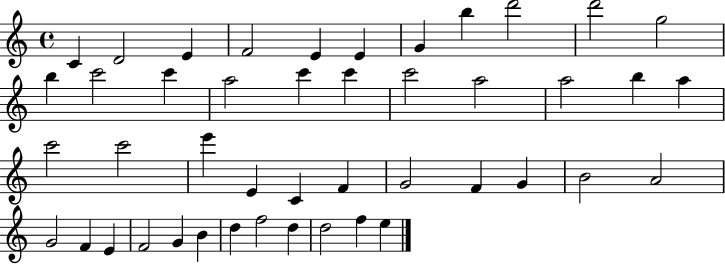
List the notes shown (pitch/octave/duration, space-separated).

C4/q D4/h E4/q F4/h E4/q E4/q G4/q B5/q D6/h D6/h G5/h B5/q C6/h C6/q A5/h C6/q C6/q C6/h A5/h A5/h B5/q A5/q C6/h C6/h E6/q E4/q C4/q F4/q G4/h F4/q G4/q B4/h A4/h G4/h F4/q E4/q F4/h G4/q B4/q D5/q F5/h D5/q D5/h F5/q E5/q